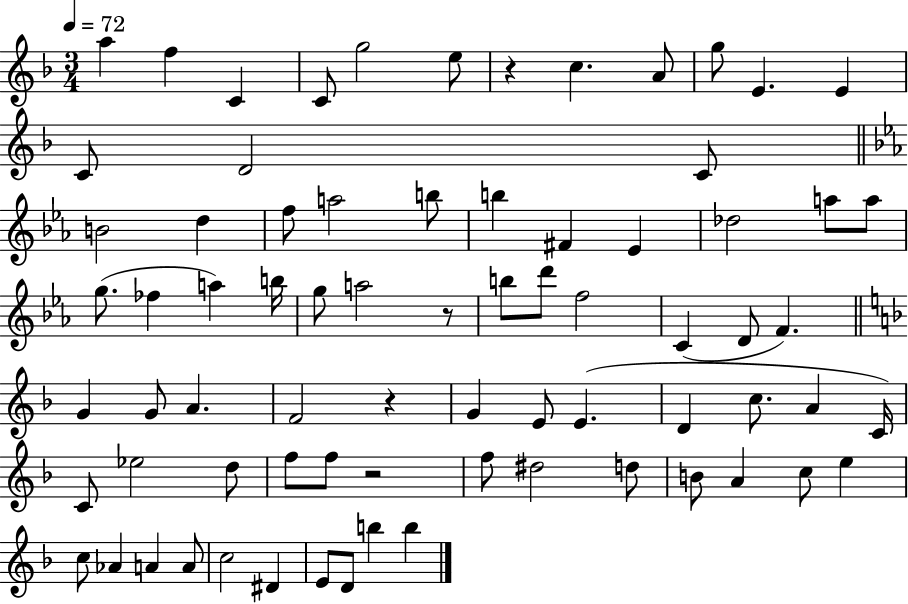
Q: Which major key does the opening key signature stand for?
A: F major